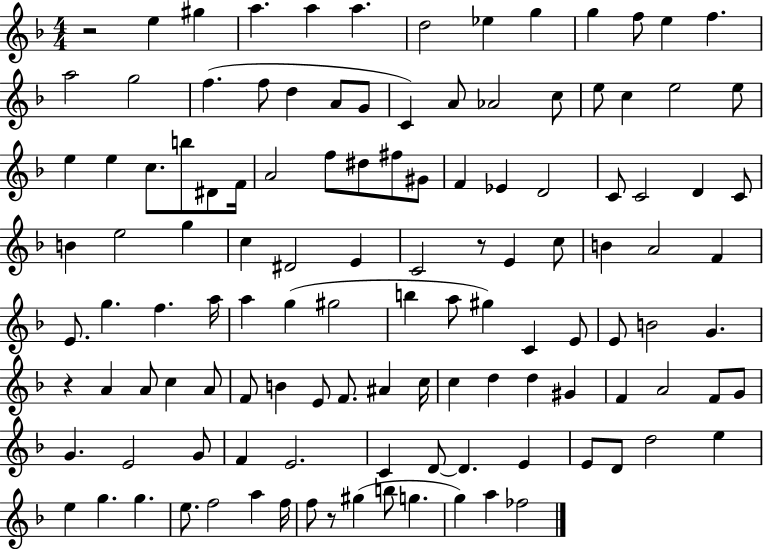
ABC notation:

X:1
T:
M:4/4
L:1/8
K:F
z4 e2 ^g2 | a3 a2 a3 | d4 _e2 g2 | g2 f e2 f3 |
a4 g4 | (f3 f d2 A G | C2) A _A4 c | e c2 e4 e |
e2 e2 c3/2 =b ^D F/2 | A4 f ^d ^f ^G | F2 _E2 D4 | C C4 D2 C |
=B2 e4 g2 | c2 ^D4 E2 | C4 z E2 c | =B2 A4 F2 |
E3/2 g3 f3 a/2 | a2 (g2 ^g4 | =b2 a ^g2) C2 E | E =B4 G3 |
z2 A2 A c2 A | F =B2 E F3/2 ^A2 c/2 | c2 d2 d2 ^G2 | F2 A4 F G |
G3 E4 G | F2 E6 | C2 D- D3 E2 | E D d4 e2 |
e2 g3 g3 | e3/2 f4 a2 f/2 | f z (^g2 =b =g3 | g2) a2 _f4 |]